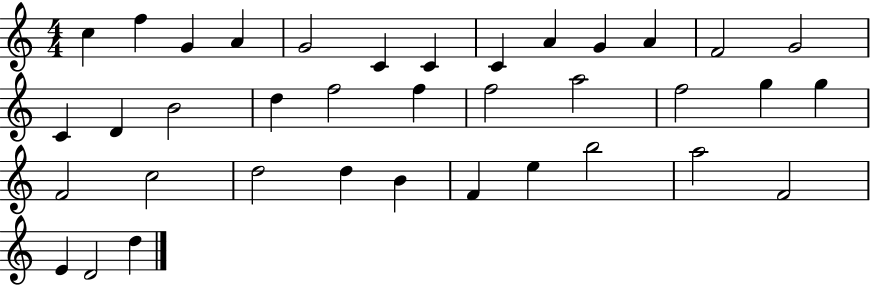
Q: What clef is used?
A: treble